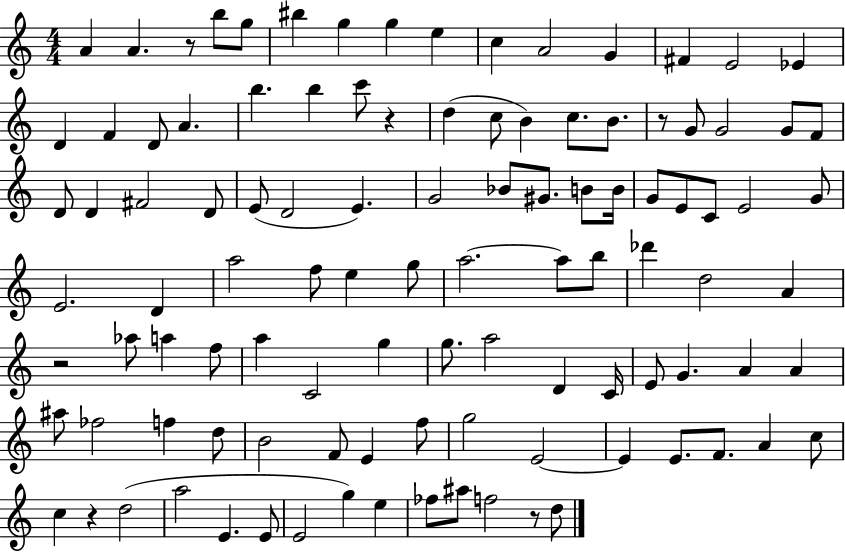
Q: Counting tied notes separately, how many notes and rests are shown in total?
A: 106